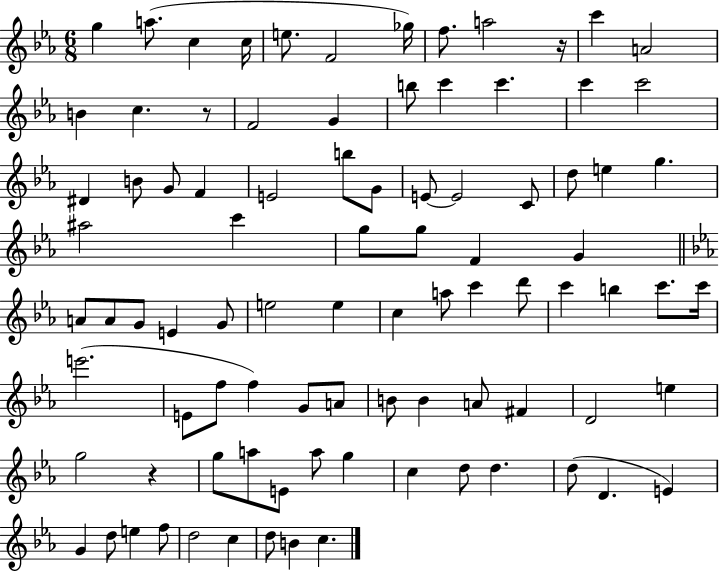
G5/q A5/e. C5/q C5/s E5/e. F4/h Gb5/s F5/e. A5/h R/s C6/q A4/h B4/q C5/q. R/e F4/h G4/q B5/e C6/q C6/q. C6/q C6/h D#4/q B4/e G4/e F4/q E4/h B5/e G4/e E4/e E4/h C4/e D5/e E5/q G5/q. A#5/h C6/q G5/e G5/e F4/q G4/q A4/e A4/e G4/e E4/q G4/e E5/h E5/q C5/q A5/e C6/q D6/e C6/q B5/q C6/e. C6/s E6/h. E4/e F5/e F5/q G4/e A4/e B4/e B4/q A4/e F#4/q D4/h E5/q G5/h R/q G5/e A5/e E4/e A5/e G5/q C5/q D5/e D5/q. D5/e D4/q. E4/q G4/q D5/e E5/q F5/e D5/h C5/q D5/e B4/q C5/q.